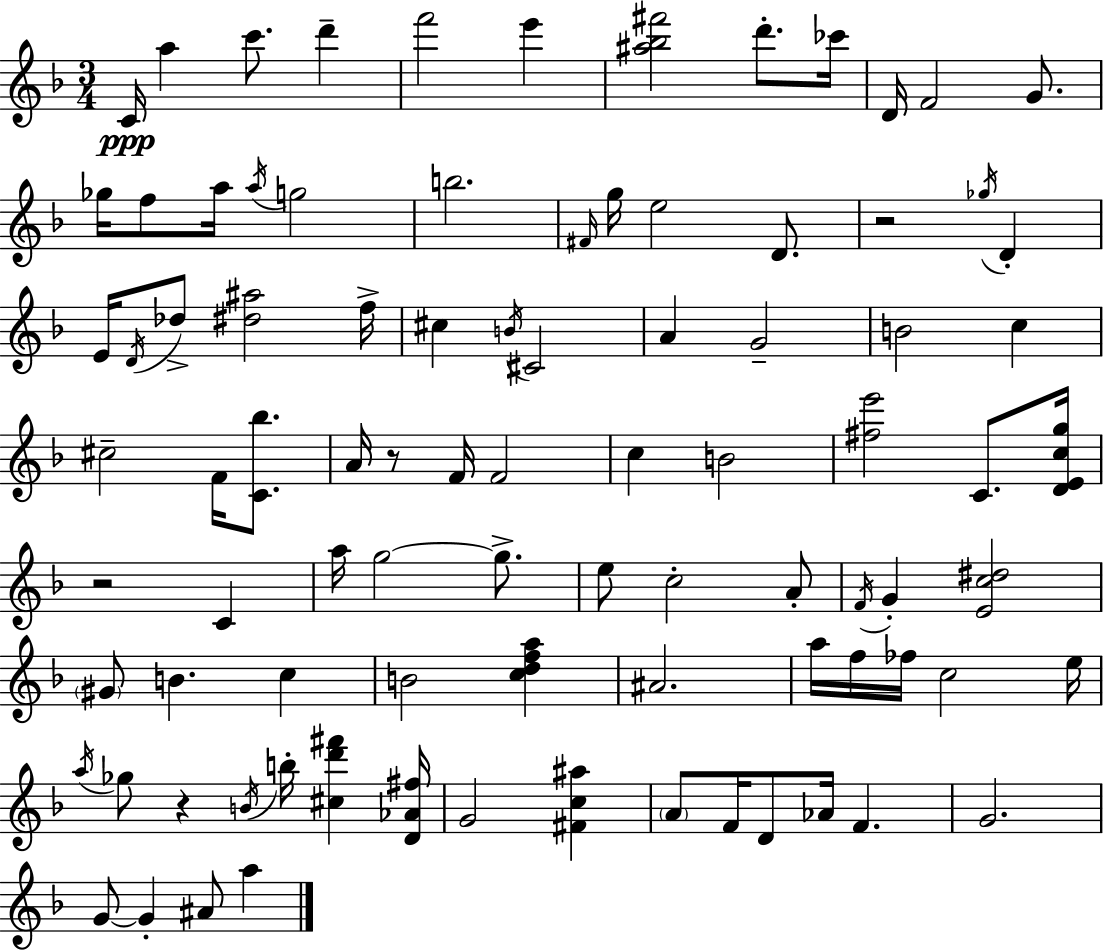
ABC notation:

X:1
T:
M:3/4
L:1/8
K:F
!ppp!C/2 a2 c'3/2 !tenuto!d'2 | f'4 e'2 | [^ab^f']4 .d'3/2 _c'/2 | D/2 F4 G3/2 |
_g/2 f a/2 {/a/2} =g4 | =b6 | {^F/2} g/2 e4 D3/2 | z4 {/_g/2} .D2 |
E/2 {/D/2} !accent!_d [^d^a]4 !accent!f/2 | ^c2 {/=B/2} ^C4 | A2 !tenuto!G4 | =B4 c2 |
!tenuto!^c4 F/2 [=Cb]3/2 | A/2 z F/2 F4 | c2 =B4 | [^fe']4 C3/2 [DEcg]/2 |
z4 C2 | a/2 g4- !accent!g3/2 | e .c4 .A | {/F/2} .G2 [Ec^d]4 |
^G =B3 c2 | =B4 [cdfa]2 | ^A6 | a/2 f/2 _f/2 c4 e/2 |
{/a/2} _g z2 {/=B/2} .=b/2 [^cd'^f']2 [D_A^f]/2 | G4 [^Fc^a]2 | A F/2 D _A/2 F3 | G6 |
G- .G2 ^A =a2 |]